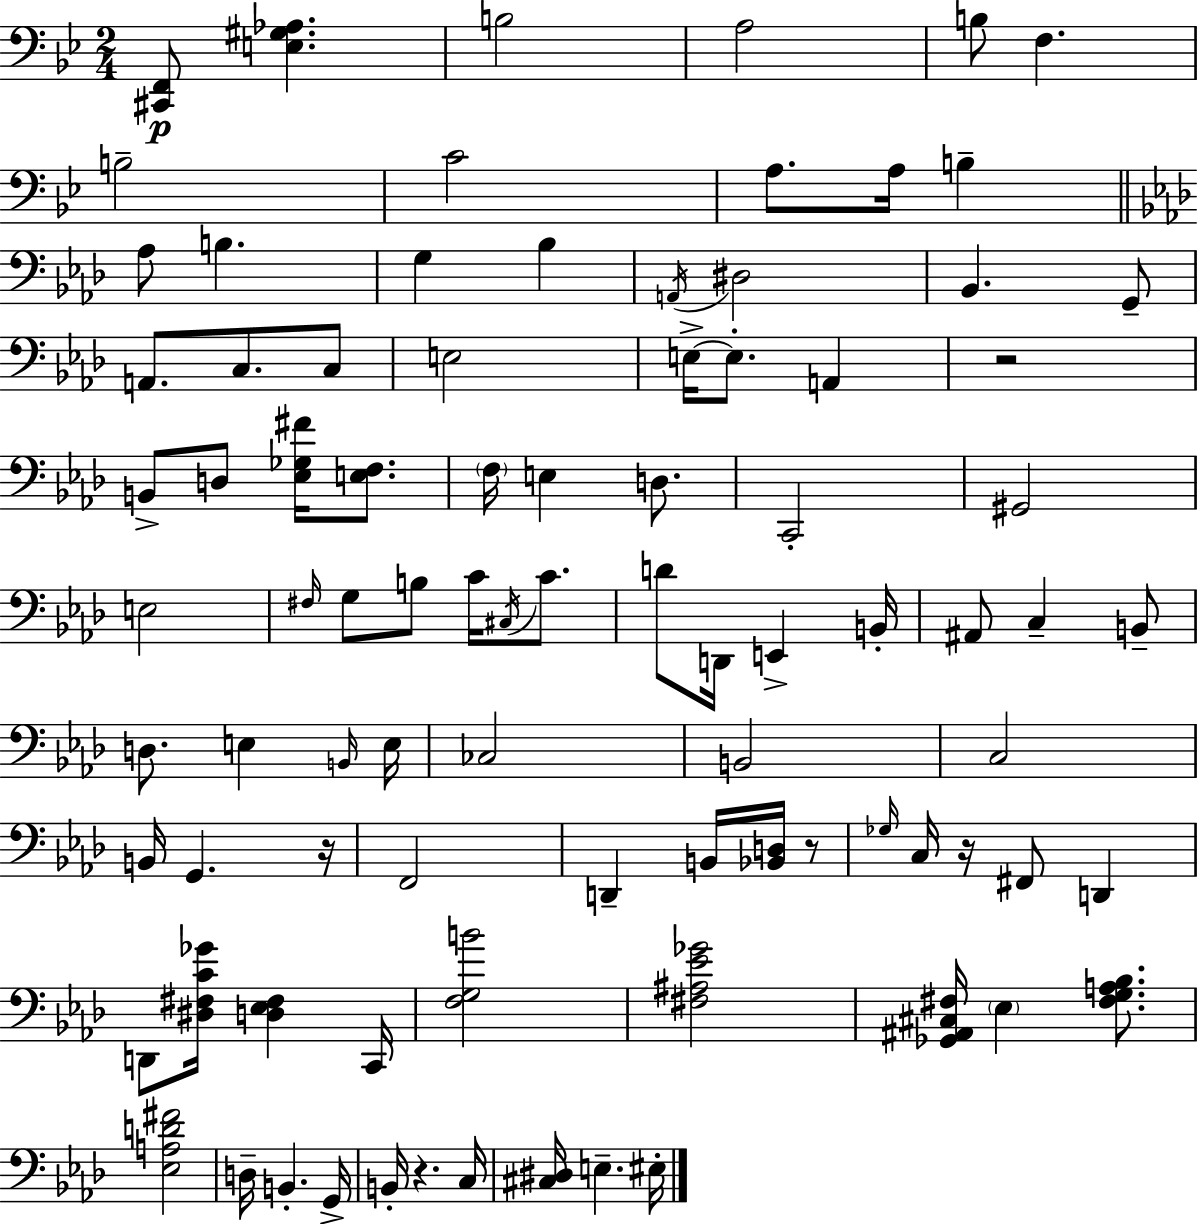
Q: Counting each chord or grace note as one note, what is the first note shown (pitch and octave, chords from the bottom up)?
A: [C#2,F2]